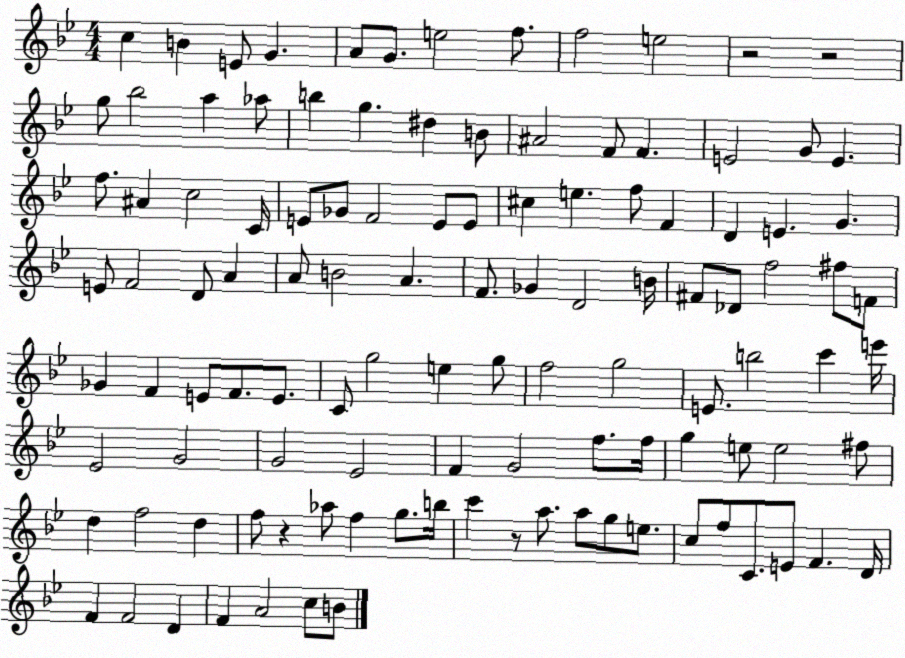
X:1
T:
M:4/4
L:1/8
K:Bb
c2 =B2 =E G3 | A G3/2 =e4 f3/2 | f4 =e4 | z4 z4 |
g b4 a2 _a | =b2 g3 ^d2 =B | ^A4 F F3 | =E4 G =E3 |
f3/2 ^A2 c4 C/2 | =E _G F4 =E =E | ^c2 =e3 f F2 | D2 =E3 G3 |
=E F4 D A2 | A =B4 A3 | F3/2 _G2 D4 =B/2 | ^F _D =f4 ^f =F |
_G2 F2 =E F3/2 =E3/2 | C g4 =e2 g | f4 g4 | =E3/2 =b4 c'2 =e'/2 |
E4 G4 | G4 E4 | F2 G4 f3/2 f/2 | g2 =e =e4 ^f |
d2 f4 d2 | f z2 _a f2 g3/2 =b/2 | c'2 z a3/2 a g =e3/2 | c f C3/2 =E F3 D/2 |
F2 F4 D2 | F2 A4 c =B |]